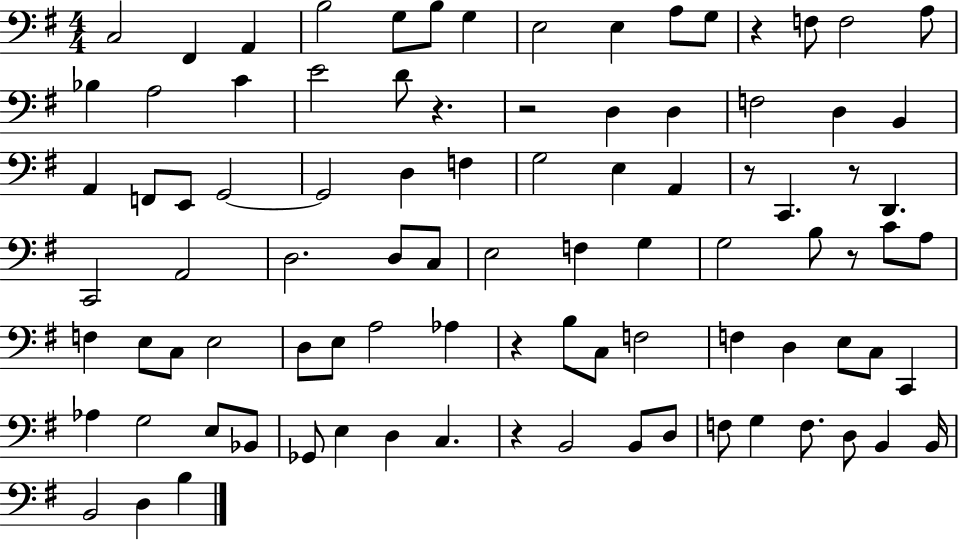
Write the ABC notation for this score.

X:1
T:
M:4/4
L:1/8
K:G clef=bass
C,4 F,,2 A,,2 | B,4 G, B, G,2 | E,4 E,2 A, G, | z2 =F, =F,4 A, |
_B,2 A,4 C2 | E4 D z3 | z4 D,2 D,2 | =F,4 D,2 B,,2 |
A,,2 =F,, E,, G,,4- | G,,4 D,2 =F,2 | G,4 E,2 A,,2 | z C,,3 z D,,3 |
C,,4 A,,4 | D,6 D, C, | E,4 =F,2 G,2 | G,4 B, z C A, |
=F,2 E, C, E,4 | D, E, A,4 _A,2 | z2 B, C, =F,4 | =F,2 D,2 E, C, C,,2 |
_A,2 G,4 E, _B,, | _G,, E,2 D,2 C,3 | z2 B,,4 B,, D, | =F, G,2 =F,3/2 D, B,,2 B,,/2 |
B,,4 D,2 B,2 |]